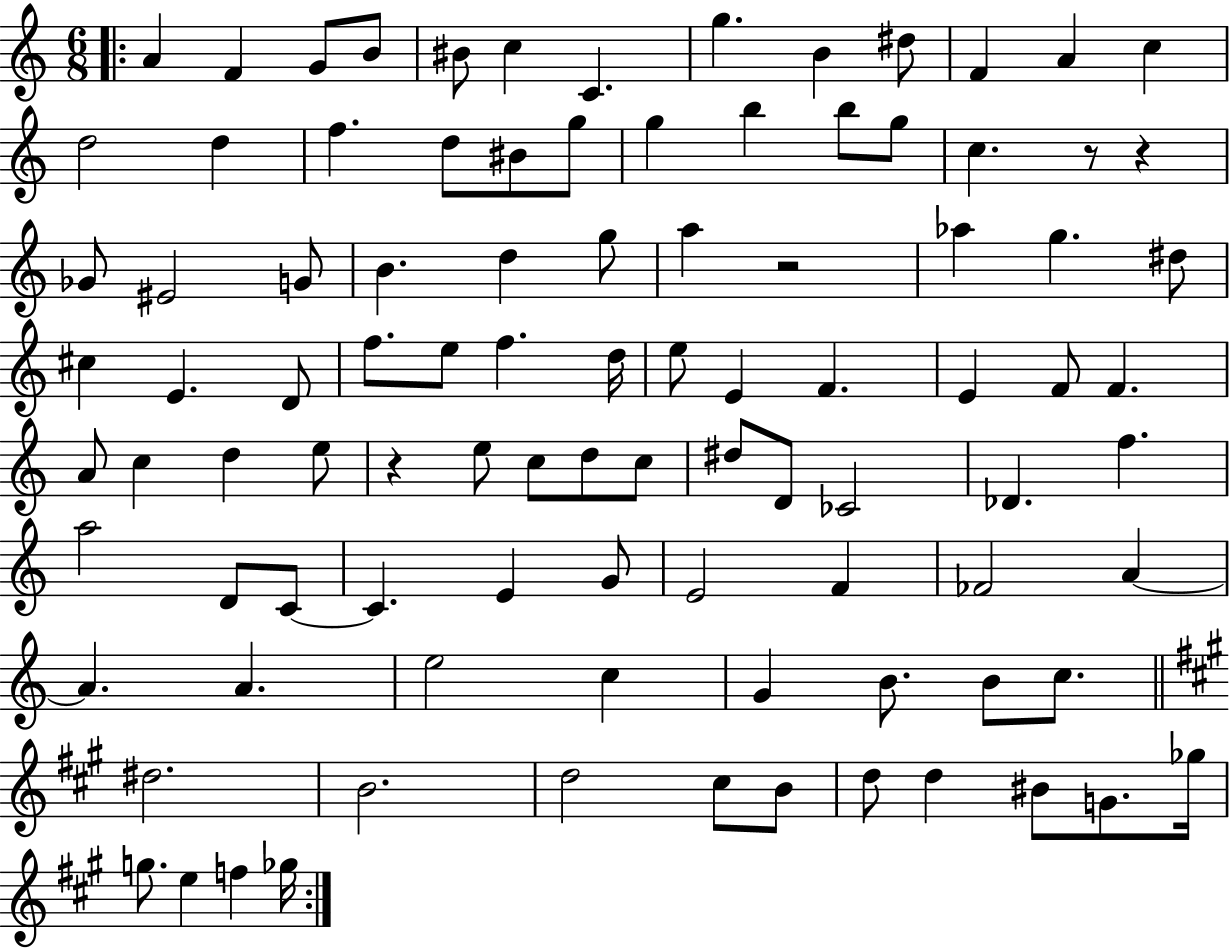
X:1
T:
M:6/8
L:1/8
K:C
|: A2 F2 G B | ^B c2 C3 | g3 B2 ^d | F2 A2 c2 |
d4 d2 | f3 d ^B g | g2 b2 b g | c3 z z2 |
_G ^E4 =G | B3 d2 g | a2 z4 | _a2 g3 ^d |
^c2 E3 D | f3/2 e f3 d/2 | e E2 F3 | E2 F F3 |
A c2 d2 e | z2 e c d c | ^d =D _C4 | _D3 f3 |
a4 D C- | C3 E2 G | E4 F2 | _F4 A2- |
A3 A3 | e4 c2 | G2 B3/2 B c3/2 ||
K:A
^d6 | B6 | d4 c B | d d2 ^B =G3/2 _g/2 |
=g3/2 e2 =f2 _g/2 :|